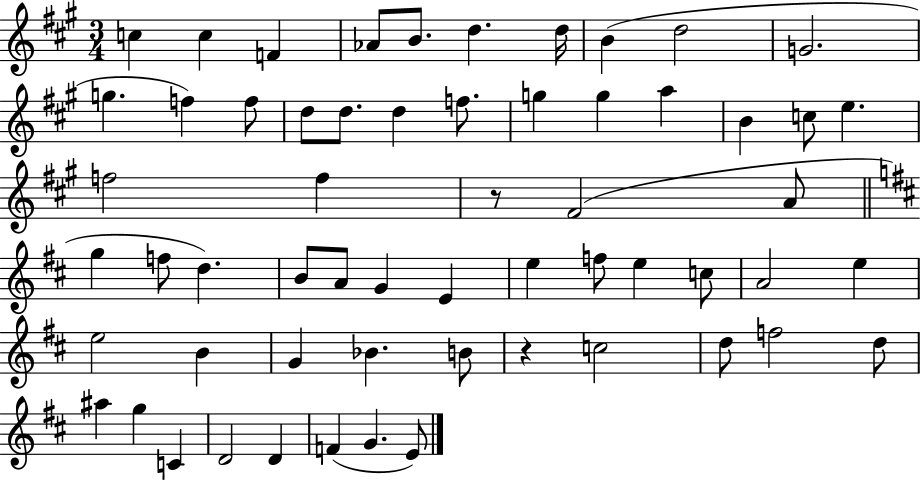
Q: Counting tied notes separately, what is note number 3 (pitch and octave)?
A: F4